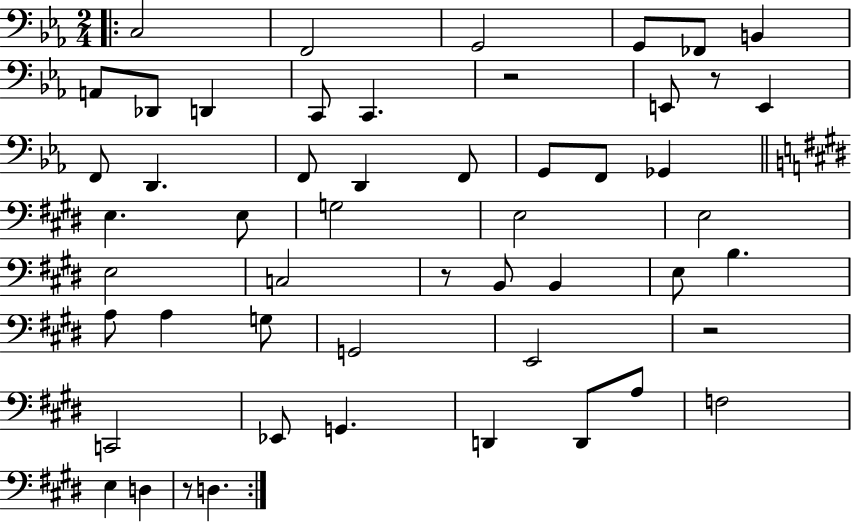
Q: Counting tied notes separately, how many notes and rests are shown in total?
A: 52